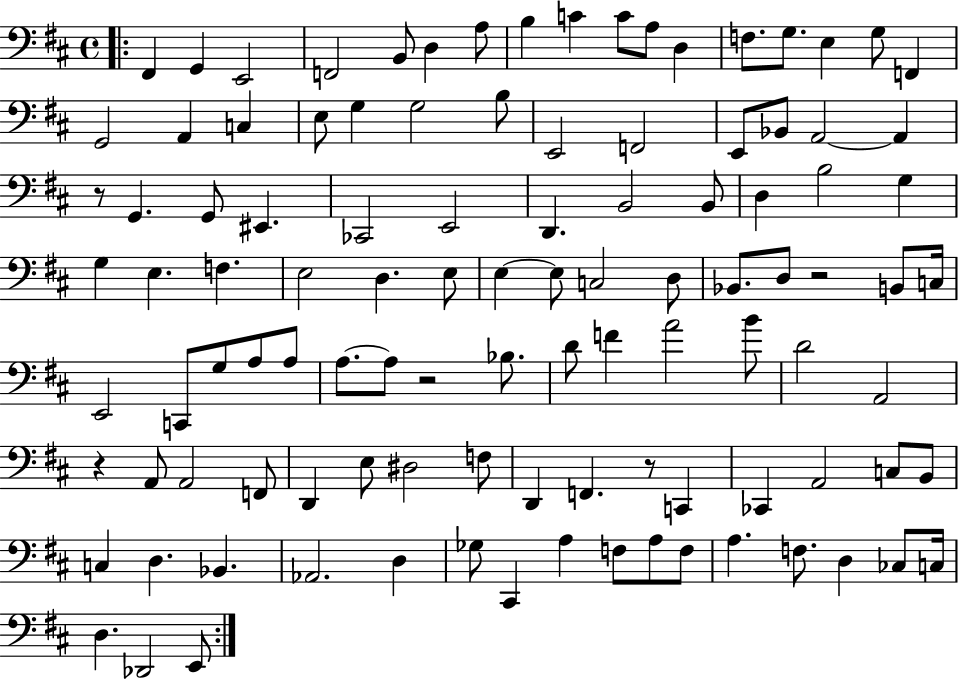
F#2/q G2/q E2/h F2/h B2/e D3/q A3/e B3/q C4/q C4/e A3/e D3/q F3/e. G3/e. E3/q G3/e F2/q G2/h A2/q C3/q E3/e G3/q G3/h B3/e E2/h F2/h E2/e Bb2/e A2/h A2/q R/e G2/q. G2/e E#2/q. Cb2/h E2/h D2/q. B2/h B2/e D3/q B3/h G3/q G3/q E3/q. F3/q. E3/h D3/q. E3/e E3/q E3/e C3/h D3/e Bb2/e. D3/e R/h B2/e C3/s E2/h C2/e G3/e A3/e A3/e A3/e. A3/e R/h Bb3/e. D4/e F4/q A4/h B4/e D4/h A2/h R/q A2/e A2/h F2/e D2/q E3/e D#3/h F3/e D2/q F2/q. R/e C2/q Cb2/q A2/h C3/e B2/e C3/q D3/q. Bb2/q. Ab2/h. D3/q Gb3/e C#2/q A3/q F3/e A3/e F3/e A3/q. F3/e. D3/q Cb3/e C3/s D3/q. Db2/h E2/e